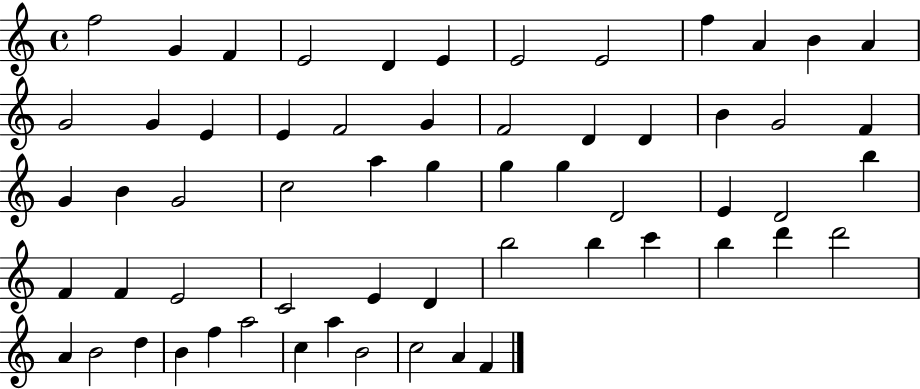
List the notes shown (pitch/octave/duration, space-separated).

F5/h G4/q F4/q E4/h D4/q E4/q E4/h E4/h F5/q A4/q B4/q A4/q G4/h G4/q E4/q E4/q F4/h G4/q F4/h D4/q D4/q B4/q G4/h F4/q G4/q B4/q G4/h C5/h A5/q G5/q G5/q G5/q D4/h E4/q D4/h B5/q F4/q F4/q E4/h C4/h E4/q D4/q B5/h B5/q C6/q B5/q D6/q D6/h A4/q B4/h D5/q B4/q F5/q A5/h C5/q A5/q B4/h C5/h A4/q F4/q